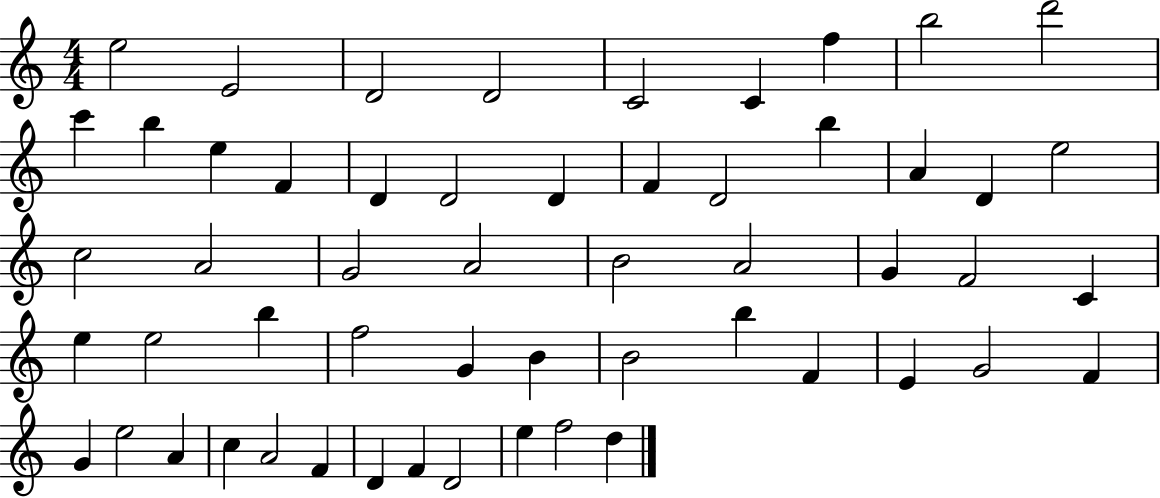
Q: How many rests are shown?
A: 0